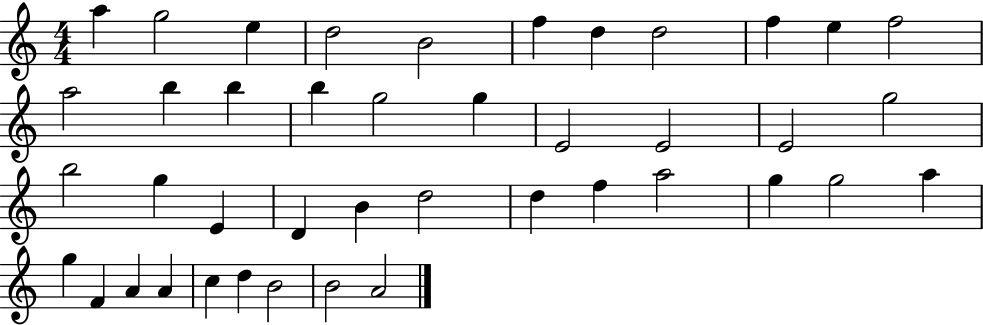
{
  \clef treble
  \numericTimeSignature
  \time 4/4
  \key c \major
  a''4 g''2 e''4 | d''2 b'2 | f''4 d''4 d''2 | f''4 e''4 f''2 | \break a''2 b''4 b''4 | b''4 g''2 g''4 | e'2 e'2 | e'2 g''2 | \break b''2 g''4 e'4 | d'4 b'4 d''2 | d''4 f''4 a''2 | g''4 g''2 a''4 | \break g''4 f'4 a'4 a'4 | c''4 d''4 b'2 | b'2 a'2 | \bar "|."
}